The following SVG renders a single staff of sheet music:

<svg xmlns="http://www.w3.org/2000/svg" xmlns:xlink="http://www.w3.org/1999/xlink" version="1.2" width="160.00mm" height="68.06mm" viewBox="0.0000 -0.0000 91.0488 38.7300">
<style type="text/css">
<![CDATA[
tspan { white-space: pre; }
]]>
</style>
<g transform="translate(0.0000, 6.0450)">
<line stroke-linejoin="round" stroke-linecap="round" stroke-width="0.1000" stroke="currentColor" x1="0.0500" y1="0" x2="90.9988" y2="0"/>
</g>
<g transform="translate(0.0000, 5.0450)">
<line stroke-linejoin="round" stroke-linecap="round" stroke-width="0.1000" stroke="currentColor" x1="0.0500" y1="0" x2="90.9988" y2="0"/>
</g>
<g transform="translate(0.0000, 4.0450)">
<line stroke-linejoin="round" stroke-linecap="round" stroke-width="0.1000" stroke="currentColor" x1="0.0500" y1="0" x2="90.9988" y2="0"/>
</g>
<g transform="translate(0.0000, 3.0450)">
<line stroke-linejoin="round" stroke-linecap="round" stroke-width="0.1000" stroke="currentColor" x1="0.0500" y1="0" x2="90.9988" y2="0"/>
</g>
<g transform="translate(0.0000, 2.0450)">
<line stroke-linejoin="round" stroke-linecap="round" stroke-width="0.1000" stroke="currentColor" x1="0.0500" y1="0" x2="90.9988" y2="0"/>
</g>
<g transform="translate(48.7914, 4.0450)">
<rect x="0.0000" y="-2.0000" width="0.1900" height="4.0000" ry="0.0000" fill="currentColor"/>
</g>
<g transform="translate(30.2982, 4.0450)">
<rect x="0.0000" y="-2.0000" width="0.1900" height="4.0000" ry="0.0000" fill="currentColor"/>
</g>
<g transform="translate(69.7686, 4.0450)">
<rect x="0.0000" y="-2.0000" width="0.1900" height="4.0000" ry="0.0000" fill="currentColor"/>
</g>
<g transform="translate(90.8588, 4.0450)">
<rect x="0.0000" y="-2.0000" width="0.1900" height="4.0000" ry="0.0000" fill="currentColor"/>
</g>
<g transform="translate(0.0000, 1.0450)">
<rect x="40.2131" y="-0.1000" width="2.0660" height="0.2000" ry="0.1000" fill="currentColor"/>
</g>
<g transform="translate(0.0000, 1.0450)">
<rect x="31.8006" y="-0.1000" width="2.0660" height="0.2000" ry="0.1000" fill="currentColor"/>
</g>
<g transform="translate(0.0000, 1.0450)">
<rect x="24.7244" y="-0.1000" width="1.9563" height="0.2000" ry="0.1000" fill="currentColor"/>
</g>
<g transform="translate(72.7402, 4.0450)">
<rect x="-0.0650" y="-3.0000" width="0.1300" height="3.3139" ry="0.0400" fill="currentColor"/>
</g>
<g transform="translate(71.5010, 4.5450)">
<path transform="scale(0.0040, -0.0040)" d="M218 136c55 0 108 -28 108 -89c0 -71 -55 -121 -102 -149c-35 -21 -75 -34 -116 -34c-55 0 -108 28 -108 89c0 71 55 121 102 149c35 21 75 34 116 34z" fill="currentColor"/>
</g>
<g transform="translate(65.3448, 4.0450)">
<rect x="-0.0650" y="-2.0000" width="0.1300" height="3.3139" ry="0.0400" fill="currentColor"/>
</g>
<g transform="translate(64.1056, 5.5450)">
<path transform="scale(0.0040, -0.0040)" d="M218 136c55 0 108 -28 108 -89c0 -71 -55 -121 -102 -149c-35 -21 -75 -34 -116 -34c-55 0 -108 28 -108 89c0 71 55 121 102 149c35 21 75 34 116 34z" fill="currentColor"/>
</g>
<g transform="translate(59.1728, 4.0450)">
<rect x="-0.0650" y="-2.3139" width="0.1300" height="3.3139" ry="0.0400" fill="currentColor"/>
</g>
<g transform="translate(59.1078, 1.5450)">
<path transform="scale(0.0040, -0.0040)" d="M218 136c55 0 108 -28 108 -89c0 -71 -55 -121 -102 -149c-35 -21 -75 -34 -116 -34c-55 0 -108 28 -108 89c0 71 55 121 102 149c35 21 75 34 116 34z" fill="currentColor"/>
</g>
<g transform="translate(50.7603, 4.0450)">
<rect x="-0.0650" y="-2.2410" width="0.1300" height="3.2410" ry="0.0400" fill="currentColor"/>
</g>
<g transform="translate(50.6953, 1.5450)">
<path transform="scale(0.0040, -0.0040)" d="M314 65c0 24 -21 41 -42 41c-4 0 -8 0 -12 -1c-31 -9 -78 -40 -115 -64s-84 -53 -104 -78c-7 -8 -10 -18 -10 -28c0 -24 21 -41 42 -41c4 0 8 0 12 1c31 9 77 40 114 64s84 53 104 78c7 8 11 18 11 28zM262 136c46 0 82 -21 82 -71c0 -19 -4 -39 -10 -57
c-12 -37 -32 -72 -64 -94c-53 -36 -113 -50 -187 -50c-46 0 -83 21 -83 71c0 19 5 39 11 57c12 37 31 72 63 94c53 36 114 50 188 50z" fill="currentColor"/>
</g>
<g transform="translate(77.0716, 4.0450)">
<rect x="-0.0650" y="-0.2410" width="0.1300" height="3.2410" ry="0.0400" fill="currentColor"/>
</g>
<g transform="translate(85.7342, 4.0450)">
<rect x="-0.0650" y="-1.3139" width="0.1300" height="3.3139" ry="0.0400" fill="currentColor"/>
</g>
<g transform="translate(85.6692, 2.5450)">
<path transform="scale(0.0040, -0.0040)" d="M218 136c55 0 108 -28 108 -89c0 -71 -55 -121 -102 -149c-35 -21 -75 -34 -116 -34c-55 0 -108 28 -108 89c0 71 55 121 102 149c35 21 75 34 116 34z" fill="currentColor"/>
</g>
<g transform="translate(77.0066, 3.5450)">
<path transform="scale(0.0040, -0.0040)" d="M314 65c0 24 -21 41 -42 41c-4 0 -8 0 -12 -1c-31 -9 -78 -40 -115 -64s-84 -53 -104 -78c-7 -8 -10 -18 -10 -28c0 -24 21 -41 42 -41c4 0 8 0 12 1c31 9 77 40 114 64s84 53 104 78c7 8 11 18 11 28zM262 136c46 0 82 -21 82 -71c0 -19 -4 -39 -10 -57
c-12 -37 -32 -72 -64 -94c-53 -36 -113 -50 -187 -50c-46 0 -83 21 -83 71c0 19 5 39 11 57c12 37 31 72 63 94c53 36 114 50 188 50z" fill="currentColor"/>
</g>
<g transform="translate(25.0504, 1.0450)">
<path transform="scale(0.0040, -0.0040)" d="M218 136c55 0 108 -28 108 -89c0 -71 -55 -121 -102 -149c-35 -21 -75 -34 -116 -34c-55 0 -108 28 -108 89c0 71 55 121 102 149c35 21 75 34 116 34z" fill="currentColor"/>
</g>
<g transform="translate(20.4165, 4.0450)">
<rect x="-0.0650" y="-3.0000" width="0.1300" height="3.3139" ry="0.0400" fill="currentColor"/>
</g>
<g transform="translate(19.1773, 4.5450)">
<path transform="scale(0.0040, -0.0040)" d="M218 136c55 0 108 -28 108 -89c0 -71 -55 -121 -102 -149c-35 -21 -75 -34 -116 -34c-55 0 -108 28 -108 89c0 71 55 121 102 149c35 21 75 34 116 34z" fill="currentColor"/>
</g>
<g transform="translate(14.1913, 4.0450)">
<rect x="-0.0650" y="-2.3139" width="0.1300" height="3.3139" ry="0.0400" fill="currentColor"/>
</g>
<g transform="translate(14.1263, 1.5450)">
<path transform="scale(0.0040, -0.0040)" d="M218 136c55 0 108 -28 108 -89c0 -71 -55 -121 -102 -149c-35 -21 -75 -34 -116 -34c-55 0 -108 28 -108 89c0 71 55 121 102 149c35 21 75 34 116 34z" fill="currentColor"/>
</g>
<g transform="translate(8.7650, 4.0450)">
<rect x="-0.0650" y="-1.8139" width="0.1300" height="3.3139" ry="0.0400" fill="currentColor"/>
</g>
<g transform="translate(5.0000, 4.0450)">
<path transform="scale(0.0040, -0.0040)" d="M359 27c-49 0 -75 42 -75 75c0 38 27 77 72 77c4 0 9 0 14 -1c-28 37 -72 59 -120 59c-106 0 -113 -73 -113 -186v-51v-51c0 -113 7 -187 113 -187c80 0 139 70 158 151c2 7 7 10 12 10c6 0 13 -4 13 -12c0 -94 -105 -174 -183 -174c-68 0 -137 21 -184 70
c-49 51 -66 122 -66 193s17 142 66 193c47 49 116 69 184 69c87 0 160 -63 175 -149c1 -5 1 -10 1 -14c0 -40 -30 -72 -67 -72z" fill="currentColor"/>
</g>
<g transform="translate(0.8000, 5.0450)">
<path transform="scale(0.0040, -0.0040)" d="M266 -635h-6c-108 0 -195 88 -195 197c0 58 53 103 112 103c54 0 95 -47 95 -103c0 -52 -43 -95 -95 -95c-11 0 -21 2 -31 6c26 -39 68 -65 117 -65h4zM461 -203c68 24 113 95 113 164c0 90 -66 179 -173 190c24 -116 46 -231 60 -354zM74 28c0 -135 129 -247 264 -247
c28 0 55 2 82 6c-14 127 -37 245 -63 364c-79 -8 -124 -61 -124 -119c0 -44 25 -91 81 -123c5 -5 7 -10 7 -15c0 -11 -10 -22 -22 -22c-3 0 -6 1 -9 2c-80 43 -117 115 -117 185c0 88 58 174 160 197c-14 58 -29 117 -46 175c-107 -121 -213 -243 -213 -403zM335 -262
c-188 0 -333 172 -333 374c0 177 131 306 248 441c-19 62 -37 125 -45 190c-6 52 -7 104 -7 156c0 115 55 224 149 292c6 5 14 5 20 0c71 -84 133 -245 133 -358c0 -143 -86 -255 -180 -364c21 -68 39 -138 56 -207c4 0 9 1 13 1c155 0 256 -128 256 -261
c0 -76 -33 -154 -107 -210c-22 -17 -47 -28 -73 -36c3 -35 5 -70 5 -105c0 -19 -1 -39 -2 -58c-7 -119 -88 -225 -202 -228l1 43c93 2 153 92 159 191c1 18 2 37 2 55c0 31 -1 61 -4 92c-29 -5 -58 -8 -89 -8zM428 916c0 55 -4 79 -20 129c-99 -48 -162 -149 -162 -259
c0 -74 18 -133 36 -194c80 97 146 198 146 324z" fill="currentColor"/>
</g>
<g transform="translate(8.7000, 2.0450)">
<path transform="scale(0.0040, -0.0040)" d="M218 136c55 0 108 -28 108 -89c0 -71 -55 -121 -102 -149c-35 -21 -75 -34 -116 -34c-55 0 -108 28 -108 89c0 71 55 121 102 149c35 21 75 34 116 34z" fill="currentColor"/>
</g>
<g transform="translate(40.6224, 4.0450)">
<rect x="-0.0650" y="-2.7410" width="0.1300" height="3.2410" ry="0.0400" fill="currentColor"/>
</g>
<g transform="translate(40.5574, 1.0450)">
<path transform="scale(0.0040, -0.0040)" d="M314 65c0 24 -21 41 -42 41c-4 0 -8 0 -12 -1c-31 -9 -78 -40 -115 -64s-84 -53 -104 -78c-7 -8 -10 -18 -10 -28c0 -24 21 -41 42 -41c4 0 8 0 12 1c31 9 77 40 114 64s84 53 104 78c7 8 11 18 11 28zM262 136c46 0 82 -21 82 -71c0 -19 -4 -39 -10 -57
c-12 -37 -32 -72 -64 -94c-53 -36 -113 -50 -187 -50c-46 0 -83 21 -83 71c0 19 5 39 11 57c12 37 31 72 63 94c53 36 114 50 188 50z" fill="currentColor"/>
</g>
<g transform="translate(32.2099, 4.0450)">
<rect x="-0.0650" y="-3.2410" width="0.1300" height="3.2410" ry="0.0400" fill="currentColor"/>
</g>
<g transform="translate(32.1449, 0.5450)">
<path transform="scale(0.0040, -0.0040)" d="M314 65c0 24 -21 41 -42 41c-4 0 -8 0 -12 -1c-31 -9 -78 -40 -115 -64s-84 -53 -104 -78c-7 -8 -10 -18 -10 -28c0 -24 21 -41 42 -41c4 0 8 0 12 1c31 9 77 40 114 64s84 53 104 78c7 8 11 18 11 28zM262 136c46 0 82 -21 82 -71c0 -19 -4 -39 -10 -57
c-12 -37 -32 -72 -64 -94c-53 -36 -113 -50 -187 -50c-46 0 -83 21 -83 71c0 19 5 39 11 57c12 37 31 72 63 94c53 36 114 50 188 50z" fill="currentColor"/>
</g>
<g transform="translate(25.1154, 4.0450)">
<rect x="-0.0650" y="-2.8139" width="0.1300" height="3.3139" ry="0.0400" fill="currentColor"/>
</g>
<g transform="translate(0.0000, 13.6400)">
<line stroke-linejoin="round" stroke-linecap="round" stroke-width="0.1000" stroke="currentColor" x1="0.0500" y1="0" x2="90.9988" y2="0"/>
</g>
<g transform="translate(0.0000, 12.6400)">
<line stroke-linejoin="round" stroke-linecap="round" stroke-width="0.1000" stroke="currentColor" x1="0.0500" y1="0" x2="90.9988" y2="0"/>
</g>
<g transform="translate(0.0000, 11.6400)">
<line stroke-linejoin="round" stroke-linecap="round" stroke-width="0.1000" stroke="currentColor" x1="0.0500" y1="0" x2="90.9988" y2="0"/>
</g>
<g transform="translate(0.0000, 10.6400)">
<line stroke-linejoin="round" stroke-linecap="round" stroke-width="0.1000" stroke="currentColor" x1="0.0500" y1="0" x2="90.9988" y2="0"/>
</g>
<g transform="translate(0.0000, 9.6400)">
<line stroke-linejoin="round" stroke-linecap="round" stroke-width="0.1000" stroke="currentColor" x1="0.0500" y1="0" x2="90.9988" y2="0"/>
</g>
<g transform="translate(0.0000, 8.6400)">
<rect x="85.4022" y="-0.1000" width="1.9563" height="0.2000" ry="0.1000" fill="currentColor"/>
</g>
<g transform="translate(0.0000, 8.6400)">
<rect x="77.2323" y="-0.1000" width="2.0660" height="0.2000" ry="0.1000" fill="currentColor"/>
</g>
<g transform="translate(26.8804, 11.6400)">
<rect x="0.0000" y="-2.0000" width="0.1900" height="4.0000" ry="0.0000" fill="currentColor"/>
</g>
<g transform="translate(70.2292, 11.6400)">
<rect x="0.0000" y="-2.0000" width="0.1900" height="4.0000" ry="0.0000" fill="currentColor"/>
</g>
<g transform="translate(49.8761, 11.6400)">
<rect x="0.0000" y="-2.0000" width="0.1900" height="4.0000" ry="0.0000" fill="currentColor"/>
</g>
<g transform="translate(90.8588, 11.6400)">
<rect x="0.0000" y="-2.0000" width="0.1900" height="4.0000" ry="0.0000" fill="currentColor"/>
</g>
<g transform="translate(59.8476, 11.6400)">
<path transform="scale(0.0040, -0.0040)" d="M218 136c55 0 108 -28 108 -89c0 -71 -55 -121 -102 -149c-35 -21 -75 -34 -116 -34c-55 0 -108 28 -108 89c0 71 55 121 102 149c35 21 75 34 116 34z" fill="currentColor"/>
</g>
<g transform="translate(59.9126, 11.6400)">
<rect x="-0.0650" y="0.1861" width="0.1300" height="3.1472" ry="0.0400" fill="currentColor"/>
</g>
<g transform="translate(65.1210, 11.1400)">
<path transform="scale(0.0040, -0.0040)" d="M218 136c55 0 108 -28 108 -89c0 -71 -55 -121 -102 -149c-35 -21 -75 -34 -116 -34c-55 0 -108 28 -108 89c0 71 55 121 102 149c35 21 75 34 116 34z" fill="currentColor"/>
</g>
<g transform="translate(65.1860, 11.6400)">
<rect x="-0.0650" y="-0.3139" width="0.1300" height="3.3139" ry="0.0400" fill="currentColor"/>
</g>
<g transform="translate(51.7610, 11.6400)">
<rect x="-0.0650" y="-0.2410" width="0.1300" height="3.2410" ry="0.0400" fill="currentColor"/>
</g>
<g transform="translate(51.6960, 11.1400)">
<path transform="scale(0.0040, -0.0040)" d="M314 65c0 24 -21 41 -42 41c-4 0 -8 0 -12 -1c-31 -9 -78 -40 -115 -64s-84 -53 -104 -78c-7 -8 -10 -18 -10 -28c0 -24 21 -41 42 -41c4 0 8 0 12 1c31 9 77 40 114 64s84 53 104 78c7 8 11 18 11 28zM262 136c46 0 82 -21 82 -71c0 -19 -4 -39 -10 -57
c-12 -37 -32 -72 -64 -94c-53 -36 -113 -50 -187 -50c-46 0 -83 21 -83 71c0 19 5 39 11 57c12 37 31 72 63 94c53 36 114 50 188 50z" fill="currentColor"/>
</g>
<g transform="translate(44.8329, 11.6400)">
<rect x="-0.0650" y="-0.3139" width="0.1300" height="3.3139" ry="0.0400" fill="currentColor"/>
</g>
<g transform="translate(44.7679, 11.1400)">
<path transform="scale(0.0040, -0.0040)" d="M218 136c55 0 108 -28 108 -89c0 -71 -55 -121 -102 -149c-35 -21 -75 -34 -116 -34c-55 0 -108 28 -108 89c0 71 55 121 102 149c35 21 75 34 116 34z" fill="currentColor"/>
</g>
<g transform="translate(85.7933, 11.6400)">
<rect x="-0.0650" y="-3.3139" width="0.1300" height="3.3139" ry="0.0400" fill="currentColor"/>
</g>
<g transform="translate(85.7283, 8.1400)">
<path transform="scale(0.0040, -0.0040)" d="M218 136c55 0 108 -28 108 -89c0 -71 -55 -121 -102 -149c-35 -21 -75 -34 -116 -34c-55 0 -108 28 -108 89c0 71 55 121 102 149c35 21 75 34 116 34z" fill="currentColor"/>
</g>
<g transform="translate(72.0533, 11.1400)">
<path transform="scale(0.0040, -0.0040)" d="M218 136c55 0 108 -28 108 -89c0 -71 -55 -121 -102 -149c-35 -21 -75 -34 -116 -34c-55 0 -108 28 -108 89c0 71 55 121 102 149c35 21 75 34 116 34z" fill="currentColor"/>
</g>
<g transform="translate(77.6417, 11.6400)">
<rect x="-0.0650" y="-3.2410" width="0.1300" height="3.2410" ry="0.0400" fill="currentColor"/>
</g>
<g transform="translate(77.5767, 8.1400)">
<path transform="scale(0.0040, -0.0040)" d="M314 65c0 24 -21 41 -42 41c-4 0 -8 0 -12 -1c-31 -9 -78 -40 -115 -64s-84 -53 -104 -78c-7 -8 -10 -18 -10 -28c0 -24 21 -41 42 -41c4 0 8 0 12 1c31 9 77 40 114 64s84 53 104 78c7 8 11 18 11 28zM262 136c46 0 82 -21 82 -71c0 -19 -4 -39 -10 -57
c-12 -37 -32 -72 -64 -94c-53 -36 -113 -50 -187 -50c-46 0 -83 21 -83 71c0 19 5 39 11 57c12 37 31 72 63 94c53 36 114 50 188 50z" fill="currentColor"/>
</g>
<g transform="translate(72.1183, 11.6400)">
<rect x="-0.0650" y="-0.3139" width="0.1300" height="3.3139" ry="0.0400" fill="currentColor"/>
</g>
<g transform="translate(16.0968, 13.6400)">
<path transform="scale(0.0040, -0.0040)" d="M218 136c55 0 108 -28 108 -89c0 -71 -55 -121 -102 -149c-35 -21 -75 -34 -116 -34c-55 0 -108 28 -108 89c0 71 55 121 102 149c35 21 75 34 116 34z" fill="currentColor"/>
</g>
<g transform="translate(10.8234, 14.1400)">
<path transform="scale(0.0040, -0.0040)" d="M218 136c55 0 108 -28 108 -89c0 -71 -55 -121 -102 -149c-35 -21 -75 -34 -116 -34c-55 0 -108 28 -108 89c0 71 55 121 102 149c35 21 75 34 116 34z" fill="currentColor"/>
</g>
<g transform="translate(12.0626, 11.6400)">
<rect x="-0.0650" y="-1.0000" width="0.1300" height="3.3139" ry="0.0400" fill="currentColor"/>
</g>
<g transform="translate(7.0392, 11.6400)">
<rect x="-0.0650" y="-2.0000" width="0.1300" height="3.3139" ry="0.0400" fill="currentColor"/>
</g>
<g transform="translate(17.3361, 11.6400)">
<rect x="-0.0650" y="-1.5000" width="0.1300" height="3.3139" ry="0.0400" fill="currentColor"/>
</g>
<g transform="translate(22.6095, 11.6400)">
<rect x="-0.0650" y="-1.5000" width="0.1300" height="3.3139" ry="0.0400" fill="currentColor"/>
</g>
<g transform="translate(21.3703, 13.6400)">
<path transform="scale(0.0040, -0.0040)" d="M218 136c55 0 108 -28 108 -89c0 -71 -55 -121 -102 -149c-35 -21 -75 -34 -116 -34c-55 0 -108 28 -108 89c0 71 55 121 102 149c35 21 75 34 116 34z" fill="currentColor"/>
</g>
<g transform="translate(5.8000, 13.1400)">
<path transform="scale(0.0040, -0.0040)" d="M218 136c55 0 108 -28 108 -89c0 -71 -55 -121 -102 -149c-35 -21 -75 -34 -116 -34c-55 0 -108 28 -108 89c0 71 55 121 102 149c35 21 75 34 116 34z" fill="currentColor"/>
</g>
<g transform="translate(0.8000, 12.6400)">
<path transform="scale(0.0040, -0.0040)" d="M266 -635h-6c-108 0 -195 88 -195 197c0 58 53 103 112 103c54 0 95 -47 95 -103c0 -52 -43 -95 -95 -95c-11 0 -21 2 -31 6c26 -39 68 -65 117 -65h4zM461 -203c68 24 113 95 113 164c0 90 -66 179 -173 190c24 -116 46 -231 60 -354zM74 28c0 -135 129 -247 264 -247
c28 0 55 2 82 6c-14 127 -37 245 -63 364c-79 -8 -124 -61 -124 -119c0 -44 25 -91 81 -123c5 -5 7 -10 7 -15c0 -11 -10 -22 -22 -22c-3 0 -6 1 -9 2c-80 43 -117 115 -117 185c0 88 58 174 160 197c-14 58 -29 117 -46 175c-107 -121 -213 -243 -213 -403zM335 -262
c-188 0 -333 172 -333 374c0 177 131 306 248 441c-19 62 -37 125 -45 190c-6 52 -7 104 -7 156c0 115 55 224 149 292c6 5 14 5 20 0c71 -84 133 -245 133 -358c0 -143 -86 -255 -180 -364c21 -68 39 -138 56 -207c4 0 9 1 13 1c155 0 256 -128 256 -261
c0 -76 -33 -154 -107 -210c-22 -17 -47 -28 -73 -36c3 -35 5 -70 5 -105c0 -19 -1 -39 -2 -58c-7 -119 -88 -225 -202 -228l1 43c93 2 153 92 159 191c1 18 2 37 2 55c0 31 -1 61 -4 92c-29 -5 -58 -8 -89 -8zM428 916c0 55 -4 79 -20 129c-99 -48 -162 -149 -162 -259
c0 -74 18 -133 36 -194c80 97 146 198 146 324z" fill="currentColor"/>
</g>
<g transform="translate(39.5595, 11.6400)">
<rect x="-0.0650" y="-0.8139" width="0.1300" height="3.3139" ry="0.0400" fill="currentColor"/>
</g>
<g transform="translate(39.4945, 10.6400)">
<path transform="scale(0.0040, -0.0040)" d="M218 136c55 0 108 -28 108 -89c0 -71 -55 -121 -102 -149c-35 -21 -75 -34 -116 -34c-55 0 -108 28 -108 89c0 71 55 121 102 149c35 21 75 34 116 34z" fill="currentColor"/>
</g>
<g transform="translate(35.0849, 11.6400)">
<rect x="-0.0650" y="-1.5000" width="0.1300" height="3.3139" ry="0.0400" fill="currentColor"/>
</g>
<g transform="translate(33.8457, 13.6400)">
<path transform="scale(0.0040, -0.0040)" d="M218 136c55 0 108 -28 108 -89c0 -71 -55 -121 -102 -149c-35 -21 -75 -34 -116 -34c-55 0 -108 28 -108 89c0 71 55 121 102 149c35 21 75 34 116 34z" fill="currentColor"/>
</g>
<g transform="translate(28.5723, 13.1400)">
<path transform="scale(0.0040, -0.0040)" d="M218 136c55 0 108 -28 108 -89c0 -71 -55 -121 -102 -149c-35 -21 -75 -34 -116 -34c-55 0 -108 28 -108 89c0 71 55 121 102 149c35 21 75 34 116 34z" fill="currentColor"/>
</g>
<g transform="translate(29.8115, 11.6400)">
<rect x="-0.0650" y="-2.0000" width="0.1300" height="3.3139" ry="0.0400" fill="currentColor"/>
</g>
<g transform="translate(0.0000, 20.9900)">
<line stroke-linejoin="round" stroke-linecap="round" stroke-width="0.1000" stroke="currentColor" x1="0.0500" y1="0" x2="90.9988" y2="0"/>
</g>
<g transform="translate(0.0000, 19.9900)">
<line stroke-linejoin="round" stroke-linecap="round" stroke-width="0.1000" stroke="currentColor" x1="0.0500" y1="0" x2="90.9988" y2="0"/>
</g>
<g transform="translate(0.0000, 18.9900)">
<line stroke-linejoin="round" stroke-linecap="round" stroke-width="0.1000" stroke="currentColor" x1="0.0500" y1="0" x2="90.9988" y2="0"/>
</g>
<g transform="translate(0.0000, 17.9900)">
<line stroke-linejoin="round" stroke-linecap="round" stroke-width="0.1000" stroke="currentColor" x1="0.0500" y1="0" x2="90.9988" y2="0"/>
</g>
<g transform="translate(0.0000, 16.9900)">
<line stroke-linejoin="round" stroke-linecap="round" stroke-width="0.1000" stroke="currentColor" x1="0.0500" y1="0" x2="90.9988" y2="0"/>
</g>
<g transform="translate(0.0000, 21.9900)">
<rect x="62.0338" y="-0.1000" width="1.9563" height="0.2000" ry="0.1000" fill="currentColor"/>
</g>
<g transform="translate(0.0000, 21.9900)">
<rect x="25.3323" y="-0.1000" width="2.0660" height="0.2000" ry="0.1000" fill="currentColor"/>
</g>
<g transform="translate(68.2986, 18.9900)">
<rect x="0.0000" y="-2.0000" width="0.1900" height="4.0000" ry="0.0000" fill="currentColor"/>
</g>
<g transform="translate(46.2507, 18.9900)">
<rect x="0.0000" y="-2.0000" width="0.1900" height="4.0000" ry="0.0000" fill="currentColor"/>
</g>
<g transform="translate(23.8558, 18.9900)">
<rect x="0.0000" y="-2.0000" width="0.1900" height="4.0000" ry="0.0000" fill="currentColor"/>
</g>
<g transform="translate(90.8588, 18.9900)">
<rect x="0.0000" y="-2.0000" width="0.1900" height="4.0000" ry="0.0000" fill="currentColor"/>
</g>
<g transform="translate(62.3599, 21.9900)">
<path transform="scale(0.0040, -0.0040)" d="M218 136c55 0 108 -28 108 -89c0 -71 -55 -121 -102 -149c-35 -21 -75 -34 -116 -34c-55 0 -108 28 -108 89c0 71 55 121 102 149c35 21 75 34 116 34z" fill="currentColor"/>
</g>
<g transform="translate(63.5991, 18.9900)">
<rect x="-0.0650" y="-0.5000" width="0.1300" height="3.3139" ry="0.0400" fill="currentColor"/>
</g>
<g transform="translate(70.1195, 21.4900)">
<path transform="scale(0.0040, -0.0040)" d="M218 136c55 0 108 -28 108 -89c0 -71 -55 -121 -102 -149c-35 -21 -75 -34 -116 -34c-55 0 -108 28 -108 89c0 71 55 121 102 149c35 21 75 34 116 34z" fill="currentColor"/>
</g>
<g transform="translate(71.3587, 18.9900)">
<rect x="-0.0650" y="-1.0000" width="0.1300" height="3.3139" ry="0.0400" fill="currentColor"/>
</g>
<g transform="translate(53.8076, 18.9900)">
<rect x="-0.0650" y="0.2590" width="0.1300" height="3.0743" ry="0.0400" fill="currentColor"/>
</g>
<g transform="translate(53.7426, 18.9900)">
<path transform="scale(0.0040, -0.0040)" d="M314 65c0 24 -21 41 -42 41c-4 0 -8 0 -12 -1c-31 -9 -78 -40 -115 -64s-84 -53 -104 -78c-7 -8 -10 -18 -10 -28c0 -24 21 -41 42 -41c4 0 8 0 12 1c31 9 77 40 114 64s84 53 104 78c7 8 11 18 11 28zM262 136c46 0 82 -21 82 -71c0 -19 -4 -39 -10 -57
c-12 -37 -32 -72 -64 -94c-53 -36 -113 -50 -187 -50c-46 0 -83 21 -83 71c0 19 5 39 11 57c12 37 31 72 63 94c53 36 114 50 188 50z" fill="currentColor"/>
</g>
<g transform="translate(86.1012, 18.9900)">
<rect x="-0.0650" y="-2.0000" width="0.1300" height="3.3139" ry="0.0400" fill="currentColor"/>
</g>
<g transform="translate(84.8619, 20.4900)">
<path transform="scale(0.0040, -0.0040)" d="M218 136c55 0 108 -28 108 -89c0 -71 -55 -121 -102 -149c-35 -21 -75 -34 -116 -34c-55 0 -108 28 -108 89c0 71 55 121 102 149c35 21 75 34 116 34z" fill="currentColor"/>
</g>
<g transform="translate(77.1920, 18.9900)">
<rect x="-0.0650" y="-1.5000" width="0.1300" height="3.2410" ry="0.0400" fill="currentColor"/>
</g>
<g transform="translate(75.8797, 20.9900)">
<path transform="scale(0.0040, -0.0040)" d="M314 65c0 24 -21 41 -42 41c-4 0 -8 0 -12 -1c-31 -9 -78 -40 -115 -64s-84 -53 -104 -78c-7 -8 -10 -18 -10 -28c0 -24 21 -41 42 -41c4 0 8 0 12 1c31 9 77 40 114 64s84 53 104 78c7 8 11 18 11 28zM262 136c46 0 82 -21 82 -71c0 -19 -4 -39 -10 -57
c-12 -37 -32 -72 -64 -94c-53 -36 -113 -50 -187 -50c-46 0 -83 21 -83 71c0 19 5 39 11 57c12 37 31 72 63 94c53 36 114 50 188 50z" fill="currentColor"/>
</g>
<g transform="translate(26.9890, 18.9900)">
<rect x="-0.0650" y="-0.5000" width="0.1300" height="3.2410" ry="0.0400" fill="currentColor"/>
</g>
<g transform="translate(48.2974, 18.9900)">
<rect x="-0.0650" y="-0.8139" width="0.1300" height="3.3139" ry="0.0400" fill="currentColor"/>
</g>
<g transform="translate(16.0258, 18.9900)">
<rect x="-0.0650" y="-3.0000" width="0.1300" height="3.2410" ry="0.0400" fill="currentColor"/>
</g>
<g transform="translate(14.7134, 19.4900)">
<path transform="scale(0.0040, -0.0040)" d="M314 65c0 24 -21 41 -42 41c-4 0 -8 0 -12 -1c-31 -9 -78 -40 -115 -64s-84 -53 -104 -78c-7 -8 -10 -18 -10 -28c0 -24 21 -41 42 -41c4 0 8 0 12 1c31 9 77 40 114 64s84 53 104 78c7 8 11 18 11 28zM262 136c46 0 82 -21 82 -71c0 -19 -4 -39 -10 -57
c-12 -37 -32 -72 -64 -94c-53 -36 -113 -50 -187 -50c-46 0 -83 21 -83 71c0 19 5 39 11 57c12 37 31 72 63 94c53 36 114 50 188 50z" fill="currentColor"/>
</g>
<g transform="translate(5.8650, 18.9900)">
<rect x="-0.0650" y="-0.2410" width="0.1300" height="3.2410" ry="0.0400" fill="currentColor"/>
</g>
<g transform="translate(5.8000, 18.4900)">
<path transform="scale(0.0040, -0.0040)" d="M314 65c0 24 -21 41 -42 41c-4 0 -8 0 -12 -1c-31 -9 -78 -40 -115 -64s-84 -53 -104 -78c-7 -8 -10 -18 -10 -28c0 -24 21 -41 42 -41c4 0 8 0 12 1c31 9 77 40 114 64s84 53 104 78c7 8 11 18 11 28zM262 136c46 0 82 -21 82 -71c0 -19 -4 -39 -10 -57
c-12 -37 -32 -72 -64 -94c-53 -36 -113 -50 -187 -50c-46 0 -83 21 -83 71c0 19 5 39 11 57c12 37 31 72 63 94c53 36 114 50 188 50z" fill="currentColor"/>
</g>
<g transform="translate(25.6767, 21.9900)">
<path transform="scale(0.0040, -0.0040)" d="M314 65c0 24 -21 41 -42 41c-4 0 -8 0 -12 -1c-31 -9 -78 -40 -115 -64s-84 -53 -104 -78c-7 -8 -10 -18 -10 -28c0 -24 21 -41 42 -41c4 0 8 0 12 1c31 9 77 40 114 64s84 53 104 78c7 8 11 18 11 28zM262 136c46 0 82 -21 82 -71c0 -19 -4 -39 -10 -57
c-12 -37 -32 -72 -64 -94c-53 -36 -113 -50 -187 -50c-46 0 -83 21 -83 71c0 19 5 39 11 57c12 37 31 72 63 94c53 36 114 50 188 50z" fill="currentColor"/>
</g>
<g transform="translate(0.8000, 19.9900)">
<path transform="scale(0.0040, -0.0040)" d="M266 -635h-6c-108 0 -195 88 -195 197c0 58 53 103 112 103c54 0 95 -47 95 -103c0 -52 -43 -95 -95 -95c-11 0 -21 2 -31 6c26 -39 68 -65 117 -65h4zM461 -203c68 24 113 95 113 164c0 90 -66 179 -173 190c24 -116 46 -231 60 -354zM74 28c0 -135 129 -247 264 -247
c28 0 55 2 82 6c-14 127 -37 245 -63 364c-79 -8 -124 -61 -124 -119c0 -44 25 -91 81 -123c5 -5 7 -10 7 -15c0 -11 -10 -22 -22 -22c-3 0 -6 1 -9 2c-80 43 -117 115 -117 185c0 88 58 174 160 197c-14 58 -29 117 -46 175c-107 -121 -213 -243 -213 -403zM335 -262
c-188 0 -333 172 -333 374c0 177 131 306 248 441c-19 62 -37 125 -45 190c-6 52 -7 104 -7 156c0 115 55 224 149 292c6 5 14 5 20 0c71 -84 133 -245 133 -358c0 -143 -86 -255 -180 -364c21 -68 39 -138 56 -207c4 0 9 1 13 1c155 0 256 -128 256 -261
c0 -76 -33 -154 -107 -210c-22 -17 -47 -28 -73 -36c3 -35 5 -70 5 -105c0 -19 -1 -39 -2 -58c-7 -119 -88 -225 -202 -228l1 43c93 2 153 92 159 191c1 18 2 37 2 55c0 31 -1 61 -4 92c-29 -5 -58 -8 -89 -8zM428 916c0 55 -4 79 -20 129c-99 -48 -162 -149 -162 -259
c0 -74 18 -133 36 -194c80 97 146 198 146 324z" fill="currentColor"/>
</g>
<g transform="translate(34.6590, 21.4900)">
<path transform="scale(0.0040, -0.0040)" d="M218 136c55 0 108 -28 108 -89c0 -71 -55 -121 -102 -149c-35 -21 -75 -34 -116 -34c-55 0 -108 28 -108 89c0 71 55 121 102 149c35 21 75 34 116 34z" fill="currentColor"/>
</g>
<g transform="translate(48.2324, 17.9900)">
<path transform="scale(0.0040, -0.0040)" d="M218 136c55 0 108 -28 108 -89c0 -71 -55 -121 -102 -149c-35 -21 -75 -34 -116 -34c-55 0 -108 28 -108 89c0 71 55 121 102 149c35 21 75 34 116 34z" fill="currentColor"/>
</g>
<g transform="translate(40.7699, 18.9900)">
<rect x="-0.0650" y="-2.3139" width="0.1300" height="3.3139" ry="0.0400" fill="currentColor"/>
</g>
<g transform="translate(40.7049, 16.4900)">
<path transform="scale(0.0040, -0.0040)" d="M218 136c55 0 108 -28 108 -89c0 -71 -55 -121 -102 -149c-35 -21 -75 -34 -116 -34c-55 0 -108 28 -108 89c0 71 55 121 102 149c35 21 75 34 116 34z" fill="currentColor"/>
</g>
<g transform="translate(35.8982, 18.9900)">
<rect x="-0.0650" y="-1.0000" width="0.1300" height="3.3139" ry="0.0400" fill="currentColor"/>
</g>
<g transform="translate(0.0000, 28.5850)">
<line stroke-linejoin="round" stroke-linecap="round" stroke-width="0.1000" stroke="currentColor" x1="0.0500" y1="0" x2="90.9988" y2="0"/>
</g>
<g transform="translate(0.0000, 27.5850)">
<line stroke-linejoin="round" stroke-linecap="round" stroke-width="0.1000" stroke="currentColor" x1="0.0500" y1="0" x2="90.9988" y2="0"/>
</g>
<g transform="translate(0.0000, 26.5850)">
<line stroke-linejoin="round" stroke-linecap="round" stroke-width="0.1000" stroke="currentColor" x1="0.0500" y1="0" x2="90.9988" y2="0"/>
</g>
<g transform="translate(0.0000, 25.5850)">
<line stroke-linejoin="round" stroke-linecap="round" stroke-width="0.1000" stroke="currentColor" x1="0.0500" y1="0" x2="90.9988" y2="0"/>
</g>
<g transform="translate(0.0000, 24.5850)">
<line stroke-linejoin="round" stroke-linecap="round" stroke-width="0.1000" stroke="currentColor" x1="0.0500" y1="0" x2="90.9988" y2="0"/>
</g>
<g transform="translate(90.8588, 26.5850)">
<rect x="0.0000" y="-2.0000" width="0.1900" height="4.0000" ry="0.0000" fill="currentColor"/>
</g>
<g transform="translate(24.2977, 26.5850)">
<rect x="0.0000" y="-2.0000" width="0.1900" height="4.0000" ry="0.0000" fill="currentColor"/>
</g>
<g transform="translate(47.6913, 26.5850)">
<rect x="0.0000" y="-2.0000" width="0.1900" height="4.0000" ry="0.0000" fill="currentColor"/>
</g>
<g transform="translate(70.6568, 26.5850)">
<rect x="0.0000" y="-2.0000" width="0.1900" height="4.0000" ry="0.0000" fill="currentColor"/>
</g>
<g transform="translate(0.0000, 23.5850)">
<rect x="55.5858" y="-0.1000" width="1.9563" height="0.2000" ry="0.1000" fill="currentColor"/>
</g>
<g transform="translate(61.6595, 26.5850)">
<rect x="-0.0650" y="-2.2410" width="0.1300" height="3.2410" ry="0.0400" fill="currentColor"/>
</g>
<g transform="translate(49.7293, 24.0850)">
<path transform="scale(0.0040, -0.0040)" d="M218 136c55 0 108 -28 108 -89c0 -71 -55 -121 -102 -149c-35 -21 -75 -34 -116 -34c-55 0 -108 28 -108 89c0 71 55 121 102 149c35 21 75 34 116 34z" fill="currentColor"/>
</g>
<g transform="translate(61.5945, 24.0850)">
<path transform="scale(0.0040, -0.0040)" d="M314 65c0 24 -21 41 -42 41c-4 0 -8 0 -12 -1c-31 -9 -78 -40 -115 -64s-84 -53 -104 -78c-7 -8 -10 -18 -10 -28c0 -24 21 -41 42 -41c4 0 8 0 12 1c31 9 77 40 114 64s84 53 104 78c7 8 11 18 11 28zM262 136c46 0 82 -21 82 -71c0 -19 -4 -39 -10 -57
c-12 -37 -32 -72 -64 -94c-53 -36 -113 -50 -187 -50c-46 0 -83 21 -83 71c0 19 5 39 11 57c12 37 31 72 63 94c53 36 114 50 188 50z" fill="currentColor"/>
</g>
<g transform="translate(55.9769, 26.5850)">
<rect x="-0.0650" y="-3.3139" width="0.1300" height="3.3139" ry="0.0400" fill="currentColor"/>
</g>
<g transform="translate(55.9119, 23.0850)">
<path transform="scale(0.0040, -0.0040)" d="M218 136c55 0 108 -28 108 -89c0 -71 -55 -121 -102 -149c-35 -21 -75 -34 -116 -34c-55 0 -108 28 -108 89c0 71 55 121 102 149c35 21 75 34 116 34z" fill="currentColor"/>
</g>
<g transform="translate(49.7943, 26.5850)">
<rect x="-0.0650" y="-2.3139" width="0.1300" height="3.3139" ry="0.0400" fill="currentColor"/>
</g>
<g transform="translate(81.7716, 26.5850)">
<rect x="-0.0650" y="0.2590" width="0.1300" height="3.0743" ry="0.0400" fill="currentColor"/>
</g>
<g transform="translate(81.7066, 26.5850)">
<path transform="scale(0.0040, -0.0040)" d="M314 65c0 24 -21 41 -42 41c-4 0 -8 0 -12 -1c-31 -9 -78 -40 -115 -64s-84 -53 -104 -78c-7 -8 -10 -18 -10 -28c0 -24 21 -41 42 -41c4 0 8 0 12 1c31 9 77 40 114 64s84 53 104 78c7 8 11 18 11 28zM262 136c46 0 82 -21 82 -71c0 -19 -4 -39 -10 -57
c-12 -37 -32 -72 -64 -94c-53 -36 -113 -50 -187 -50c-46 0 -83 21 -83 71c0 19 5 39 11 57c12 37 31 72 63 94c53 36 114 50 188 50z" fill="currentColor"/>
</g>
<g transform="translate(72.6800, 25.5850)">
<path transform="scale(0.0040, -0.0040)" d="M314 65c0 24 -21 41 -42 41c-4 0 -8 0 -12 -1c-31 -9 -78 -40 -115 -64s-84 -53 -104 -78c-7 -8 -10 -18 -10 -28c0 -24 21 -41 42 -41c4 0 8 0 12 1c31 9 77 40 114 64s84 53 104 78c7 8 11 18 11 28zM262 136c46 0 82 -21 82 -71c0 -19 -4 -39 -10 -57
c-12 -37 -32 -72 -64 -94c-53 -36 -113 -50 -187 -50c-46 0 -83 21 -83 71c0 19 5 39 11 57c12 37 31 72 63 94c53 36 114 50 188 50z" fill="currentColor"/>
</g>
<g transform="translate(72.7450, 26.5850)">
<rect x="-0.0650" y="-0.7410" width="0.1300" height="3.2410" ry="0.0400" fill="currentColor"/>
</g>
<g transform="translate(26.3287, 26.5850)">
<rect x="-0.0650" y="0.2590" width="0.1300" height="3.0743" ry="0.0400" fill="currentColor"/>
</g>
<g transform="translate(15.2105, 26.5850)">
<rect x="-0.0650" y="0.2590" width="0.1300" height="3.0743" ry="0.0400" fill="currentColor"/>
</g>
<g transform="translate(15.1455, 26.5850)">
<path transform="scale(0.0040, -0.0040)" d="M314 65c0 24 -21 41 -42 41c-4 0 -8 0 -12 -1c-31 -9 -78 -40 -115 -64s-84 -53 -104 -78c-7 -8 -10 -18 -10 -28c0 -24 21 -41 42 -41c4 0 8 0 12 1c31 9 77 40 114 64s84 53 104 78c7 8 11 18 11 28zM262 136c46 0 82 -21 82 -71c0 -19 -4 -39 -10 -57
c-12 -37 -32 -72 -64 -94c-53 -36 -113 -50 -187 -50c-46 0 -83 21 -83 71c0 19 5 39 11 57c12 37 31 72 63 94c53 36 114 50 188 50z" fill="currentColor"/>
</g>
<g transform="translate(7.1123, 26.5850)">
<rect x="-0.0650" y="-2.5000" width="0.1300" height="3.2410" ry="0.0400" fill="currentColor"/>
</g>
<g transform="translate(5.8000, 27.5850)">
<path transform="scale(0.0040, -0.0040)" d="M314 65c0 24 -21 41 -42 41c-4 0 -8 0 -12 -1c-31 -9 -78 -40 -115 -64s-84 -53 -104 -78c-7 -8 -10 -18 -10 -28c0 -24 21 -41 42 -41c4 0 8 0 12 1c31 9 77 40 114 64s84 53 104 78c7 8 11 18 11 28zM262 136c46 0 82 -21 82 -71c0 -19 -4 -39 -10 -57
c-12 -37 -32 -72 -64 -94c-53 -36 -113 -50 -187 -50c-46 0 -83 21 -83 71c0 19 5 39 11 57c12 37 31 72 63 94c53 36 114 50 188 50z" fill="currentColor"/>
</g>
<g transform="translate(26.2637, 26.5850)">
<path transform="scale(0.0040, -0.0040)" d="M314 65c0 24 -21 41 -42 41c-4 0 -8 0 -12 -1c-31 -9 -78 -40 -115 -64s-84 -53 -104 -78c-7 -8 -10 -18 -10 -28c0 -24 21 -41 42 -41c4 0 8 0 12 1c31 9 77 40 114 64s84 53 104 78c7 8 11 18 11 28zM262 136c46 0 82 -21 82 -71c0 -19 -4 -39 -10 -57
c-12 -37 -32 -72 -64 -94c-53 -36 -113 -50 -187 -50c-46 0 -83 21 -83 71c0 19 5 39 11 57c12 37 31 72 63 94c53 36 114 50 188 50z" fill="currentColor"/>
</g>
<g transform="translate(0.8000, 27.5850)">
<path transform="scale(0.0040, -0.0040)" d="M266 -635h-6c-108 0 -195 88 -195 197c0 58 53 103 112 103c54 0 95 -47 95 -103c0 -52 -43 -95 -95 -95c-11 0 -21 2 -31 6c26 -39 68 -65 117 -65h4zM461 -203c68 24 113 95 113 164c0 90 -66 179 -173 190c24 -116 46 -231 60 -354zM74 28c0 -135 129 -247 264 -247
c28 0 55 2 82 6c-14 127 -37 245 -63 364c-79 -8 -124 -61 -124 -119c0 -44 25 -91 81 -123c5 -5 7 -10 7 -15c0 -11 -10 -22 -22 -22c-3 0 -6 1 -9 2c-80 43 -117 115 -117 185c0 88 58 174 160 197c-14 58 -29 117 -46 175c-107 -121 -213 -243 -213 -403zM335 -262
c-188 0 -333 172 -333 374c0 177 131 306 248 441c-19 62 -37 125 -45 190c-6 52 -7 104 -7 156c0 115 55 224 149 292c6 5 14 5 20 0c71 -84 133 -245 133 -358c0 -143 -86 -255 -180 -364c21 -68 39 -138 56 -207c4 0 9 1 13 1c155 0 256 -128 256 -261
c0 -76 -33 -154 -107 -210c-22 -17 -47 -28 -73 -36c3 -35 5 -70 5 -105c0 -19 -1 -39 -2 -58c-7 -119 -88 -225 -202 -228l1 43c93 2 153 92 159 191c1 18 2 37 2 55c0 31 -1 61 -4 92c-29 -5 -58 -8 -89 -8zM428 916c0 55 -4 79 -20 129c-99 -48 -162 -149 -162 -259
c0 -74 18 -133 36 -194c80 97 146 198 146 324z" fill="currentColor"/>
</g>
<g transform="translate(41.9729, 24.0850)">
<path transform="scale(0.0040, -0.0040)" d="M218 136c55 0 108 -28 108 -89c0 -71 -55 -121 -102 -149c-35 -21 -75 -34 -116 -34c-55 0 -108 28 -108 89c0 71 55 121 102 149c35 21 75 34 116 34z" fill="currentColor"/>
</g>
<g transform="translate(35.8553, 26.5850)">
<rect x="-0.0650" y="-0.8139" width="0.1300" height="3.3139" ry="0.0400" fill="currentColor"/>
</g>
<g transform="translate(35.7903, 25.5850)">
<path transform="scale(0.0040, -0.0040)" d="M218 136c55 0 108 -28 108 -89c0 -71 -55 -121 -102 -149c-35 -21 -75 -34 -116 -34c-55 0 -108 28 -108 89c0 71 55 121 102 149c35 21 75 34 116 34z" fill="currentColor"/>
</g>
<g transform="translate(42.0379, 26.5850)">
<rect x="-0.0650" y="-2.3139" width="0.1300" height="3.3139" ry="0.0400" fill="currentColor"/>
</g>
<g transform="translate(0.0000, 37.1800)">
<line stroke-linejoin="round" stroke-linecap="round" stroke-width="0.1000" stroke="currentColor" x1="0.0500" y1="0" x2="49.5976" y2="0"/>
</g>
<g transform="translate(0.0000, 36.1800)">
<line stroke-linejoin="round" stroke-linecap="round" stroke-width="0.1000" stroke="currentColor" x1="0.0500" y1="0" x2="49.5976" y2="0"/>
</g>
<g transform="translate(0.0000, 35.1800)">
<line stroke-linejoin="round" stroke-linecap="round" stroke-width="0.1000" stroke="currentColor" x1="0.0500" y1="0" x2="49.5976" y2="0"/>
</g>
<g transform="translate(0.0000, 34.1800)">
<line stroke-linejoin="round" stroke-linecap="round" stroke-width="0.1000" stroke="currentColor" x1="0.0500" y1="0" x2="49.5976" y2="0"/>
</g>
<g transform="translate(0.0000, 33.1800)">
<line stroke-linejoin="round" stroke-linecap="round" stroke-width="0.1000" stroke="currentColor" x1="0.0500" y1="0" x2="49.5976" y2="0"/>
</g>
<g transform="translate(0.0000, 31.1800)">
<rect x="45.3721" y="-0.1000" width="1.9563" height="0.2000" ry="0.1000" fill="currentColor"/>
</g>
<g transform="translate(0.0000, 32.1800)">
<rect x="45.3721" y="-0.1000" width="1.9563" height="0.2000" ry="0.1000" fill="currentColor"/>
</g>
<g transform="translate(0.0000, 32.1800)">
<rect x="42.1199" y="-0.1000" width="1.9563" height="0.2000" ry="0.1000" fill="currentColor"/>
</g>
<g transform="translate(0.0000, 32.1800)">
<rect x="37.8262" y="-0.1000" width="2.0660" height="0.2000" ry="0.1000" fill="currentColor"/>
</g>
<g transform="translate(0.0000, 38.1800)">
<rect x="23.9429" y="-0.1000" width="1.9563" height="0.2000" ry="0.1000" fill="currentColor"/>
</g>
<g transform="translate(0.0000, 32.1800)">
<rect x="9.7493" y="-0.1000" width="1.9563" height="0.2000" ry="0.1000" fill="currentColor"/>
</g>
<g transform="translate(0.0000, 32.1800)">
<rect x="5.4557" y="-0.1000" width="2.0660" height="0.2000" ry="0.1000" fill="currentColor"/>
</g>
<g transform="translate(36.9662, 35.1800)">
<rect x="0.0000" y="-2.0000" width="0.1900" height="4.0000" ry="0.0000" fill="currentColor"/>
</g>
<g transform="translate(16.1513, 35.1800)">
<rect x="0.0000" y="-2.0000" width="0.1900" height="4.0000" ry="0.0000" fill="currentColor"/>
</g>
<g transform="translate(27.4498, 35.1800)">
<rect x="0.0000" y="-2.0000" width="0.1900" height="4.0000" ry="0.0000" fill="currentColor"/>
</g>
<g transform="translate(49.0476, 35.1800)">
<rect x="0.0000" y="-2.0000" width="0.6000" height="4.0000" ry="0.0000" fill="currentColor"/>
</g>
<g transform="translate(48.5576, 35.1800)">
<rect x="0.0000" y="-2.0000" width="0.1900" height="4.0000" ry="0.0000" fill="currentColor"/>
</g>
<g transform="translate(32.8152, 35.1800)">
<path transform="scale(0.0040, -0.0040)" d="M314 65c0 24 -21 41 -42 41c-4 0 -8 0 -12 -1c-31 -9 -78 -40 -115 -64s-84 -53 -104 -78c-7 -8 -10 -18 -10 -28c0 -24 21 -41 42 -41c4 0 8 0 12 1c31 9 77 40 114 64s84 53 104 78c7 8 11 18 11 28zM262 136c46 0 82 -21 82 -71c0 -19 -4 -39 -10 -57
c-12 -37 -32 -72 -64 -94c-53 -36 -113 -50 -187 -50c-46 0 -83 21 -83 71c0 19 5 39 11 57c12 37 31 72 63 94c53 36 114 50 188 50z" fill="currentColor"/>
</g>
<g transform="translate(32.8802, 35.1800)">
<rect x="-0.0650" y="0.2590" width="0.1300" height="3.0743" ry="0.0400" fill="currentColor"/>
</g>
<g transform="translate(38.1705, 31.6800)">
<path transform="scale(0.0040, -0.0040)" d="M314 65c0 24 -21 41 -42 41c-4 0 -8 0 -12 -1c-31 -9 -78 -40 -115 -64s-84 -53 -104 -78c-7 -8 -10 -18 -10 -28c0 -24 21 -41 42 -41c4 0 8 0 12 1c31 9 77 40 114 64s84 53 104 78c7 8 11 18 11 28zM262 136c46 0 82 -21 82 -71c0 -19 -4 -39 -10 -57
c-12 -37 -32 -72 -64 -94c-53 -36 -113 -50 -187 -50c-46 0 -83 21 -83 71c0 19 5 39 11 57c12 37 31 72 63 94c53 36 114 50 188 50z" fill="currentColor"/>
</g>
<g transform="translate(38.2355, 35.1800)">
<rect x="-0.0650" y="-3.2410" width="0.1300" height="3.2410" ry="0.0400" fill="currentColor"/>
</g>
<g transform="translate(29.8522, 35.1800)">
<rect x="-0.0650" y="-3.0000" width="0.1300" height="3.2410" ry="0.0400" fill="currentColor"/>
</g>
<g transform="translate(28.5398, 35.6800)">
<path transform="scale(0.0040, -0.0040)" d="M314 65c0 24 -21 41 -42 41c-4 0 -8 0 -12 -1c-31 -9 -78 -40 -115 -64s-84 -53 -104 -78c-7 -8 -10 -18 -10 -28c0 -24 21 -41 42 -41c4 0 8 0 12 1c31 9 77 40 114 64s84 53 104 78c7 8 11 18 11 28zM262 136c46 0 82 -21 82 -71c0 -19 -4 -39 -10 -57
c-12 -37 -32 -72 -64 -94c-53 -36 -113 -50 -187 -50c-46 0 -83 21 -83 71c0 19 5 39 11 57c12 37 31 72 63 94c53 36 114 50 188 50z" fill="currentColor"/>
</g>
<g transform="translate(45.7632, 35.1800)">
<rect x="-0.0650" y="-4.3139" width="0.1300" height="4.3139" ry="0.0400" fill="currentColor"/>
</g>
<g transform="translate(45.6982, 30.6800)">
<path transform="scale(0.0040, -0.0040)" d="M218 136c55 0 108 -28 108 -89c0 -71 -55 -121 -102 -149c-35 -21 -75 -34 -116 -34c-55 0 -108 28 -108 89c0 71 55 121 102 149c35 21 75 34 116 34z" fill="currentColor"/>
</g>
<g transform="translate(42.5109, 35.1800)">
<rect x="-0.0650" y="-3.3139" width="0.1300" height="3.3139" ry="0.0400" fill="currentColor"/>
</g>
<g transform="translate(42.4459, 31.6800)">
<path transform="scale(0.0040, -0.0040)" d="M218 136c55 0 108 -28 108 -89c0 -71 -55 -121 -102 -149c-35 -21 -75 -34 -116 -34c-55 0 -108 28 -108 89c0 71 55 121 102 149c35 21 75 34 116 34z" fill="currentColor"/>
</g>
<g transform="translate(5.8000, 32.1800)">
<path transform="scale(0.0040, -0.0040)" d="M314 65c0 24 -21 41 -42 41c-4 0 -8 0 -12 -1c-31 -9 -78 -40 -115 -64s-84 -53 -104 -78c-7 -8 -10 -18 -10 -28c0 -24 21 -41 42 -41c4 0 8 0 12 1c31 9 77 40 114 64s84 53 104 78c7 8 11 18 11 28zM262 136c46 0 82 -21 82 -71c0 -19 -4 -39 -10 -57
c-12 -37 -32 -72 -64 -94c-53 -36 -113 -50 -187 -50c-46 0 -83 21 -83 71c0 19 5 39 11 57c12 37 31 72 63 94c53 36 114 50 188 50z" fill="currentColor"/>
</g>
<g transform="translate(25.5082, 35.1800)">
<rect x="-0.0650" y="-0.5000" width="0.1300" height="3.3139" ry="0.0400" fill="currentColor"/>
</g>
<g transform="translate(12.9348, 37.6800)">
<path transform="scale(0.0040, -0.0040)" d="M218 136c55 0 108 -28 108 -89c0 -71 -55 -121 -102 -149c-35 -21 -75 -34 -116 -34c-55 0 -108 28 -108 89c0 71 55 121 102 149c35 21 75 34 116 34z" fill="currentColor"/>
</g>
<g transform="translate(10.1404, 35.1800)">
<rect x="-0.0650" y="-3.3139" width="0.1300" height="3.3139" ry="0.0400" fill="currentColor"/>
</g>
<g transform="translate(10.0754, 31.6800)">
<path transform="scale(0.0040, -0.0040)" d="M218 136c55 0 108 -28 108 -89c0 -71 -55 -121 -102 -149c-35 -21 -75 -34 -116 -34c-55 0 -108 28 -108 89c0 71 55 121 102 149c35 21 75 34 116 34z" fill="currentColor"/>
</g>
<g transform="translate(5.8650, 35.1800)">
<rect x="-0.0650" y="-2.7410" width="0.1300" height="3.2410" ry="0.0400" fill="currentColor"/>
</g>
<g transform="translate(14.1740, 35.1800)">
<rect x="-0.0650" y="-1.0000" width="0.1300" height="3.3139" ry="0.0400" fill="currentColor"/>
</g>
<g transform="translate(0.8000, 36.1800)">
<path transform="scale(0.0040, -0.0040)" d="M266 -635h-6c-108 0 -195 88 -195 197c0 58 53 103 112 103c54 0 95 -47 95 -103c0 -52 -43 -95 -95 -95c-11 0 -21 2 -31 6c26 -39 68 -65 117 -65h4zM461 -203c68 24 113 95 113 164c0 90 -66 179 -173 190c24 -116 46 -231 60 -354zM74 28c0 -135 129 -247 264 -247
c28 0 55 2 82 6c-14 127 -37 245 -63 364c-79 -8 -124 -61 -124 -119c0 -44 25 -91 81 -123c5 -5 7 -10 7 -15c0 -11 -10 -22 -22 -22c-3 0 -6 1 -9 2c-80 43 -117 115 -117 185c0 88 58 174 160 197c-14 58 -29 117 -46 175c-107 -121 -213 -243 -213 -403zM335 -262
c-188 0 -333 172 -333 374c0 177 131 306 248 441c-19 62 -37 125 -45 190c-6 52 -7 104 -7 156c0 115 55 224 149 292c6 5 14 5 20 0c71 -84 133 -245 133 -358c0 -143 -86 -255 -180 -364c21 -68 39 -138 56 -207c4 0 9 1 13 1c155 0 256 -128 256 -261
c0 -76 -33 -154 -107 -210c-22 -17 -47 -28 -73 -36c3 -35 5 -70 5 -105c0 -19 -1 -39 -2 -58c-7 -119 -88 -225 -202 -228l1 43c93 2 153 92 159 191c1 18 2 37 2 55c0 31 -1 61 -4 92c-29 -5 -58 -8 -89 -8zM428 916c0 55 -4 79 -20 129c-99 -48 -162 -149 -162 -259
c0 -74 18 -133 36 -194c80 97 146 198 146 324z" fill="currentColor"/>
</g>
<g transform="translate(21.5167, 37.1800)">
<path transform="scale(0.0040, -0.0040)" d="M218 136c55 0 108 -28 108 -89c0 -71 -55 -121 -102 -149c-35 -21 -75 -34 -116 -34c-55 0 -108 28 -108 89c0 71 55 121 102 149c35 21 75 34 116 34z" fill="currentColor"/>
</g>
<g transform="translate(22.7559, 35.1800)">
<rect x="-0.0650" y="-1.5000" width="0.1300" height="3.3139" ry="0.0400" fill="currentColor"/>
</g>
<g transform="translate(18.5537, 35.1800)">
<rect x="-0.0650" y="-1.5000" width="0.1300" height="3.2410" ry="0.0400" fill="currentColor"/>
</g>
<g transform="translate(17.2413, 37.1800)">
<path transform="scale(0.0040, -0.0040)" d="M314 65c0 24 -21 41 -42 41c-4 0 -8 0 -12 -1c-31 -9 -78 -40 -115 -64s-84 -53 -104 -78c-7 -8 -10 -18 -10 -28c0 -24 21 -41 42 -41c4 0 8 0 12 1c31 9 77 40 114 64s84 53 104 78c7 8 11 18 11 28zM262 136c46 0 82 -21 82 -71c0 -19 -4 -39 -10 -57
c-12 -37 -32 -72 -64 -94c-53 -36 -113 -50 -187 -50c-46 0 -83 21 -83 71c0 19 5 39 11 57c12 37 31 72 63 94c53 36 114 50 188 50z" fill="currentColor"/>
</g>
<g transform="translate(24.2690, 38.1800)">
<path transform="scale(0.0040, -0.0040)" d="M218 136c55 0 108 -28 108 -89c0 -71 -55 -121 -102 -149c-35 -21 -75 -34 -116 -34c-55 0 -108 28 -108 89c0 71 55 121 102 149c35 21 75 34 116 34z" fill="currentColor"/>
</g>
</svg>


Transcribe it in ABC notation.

X:1
T:
M:C
L:1/8
K:C
f2 g2 A2 a2 | b4 a4 | g4 g2 F2 | A2 c4 e2 |
F2 D2 E2 E2 | F2 E2 d2 c2 | c4 B2 c2 | c2 b4 b2 |
c4 A4 | C4 D2 g2 | d2 B4 C2 | D2 E4 F2 |
G4 B4 | B4 d2 g2 | g2 b2 g4 | d4 B4 |
a4 b2 D2 | E4 E2 C2 | A4 B4 | b4 b2 d'2 |]